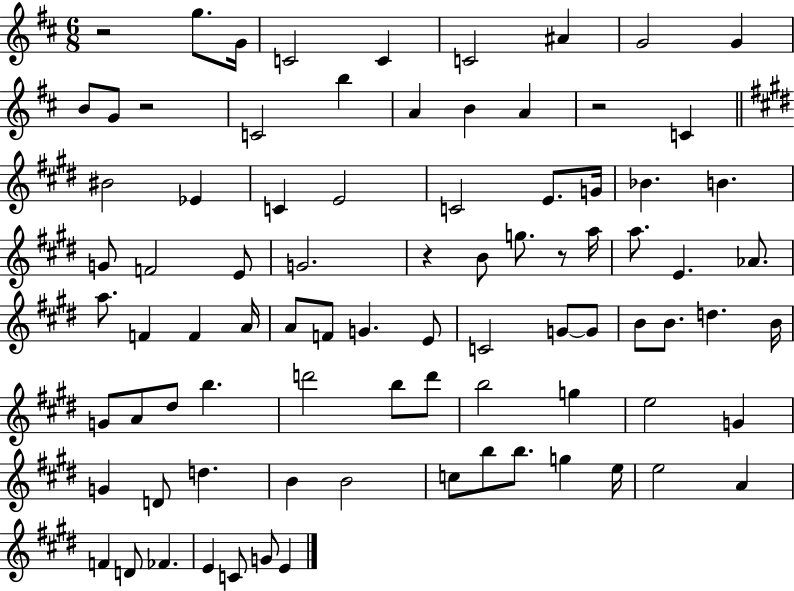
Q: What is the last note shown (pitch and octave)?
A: E4